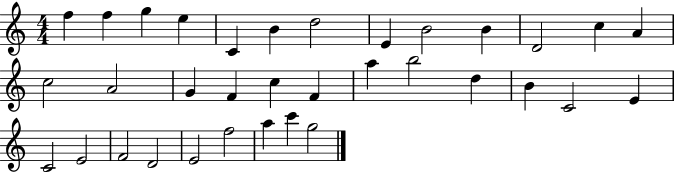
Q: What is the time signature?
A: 4/4